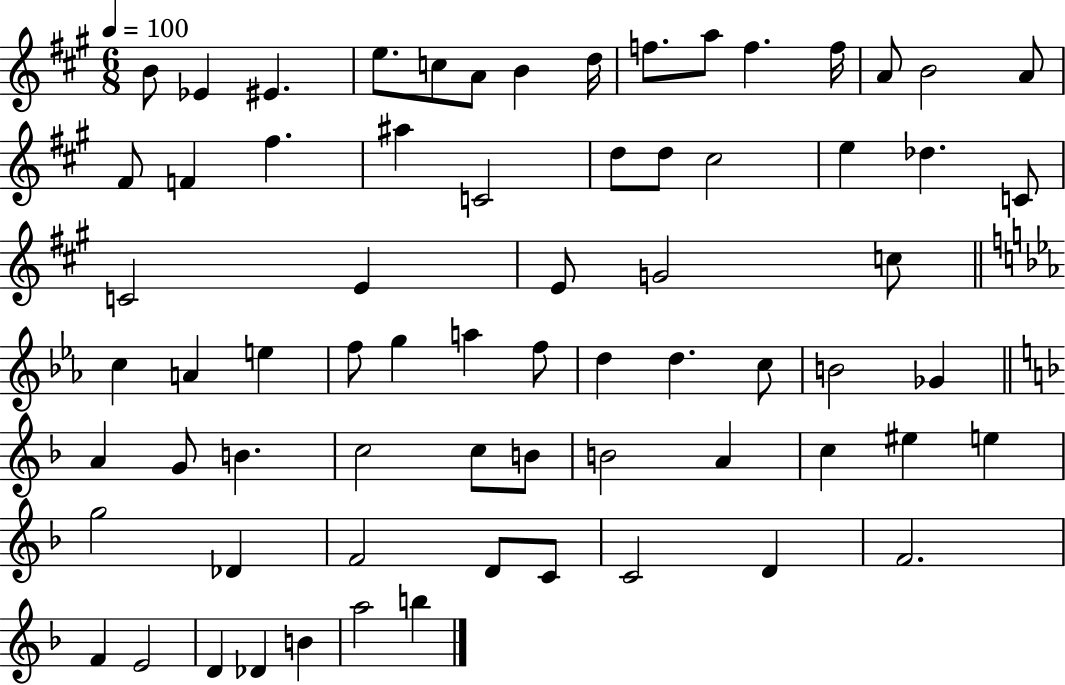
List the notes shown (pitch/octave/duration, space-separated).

B4/e Eb4/q E#4/q. E5/e. C5/e A4/e B4/q D5/s F5/e. A5/e F5/q. F5/s A4/e B4/h A4/e F#4/e F4/q F#5/q. A#5/q C4/h D5/e D5/e C#5/h E5/q Db5/q. C4/e C4/h E4/q E4/e G4/h C5/e C5/q A4/q E5/q F5/e G5/q A5/q F5/e D5/q D5/q. C5/e B4/h Gb4/q A4/q G4/e B4/q. C5/h C5/e B4/e B4/h A4/q C5/q E#5/q E5/q G5/h Db4/q F4/h D4/e C4/e C4/h D4/q F4/h. F4/q E4/h D4/q Db4/q B4/q A5/h B5/q